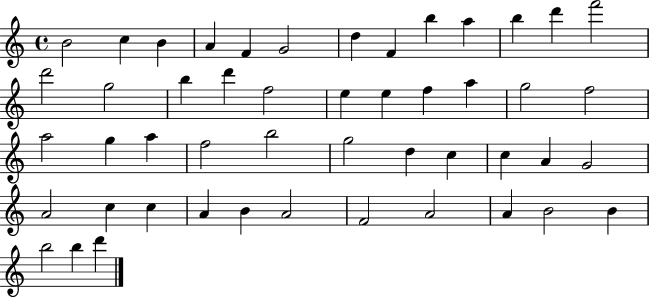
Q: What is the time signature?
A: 4/4